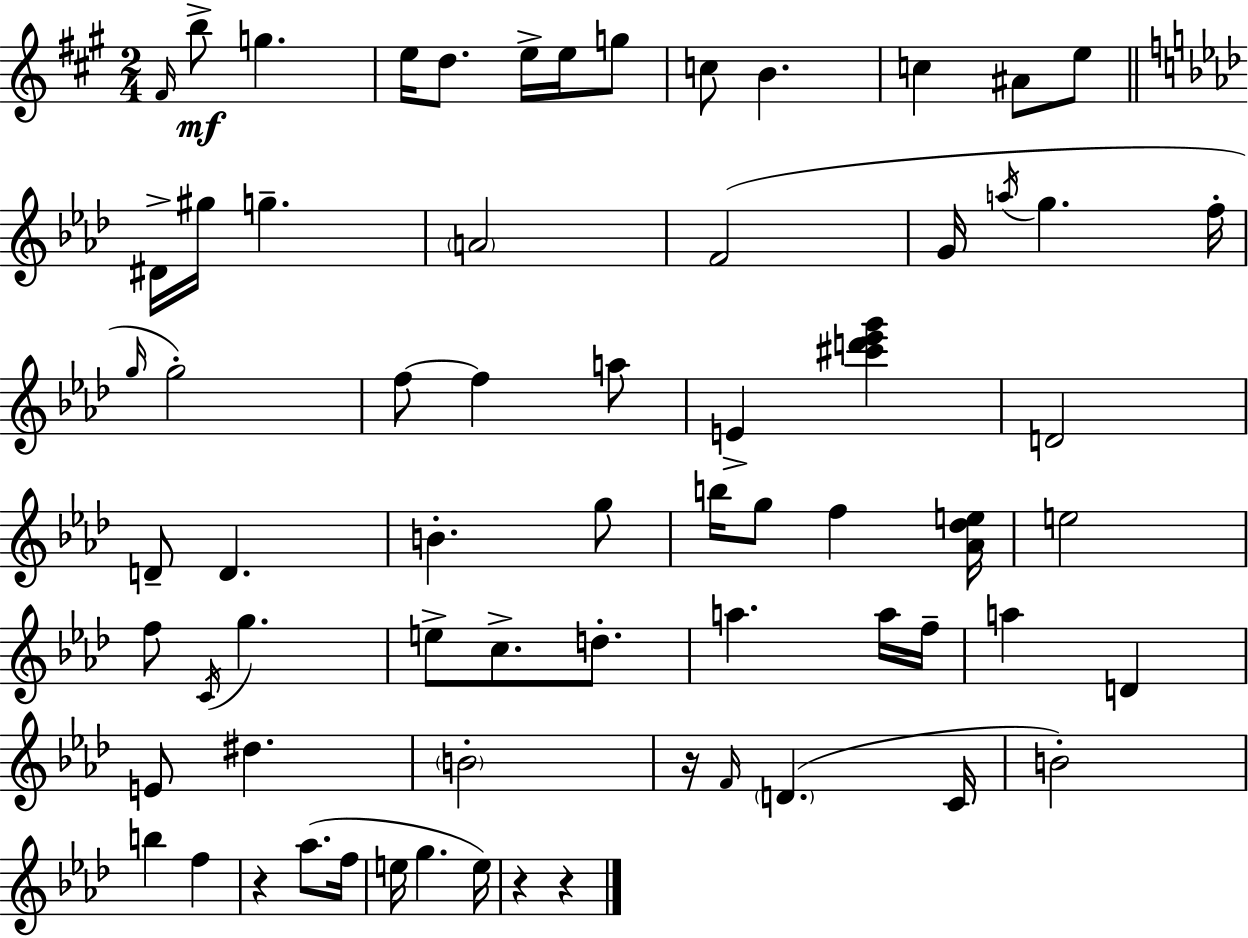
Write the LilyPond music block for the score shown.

{
  \clef treble
  \numericTimeSignature
  \time 2/4
  \key a \major
  \grace { fis'16 }\mf b''8-> g''4. | e''16 d''8. e''16-> e''16 g''8 | c''8 b'4. | c''4 ais'8 e''8 | \break \bar "||" \break \key aes \major dis'16-> gis''16 g''4.-- | \parenthesize a'2 | f'2( | g'16 \acciaccatura { a''16 } g''4. f''16-. | \break \grace { g''16 }) g''2-. | f''8~ f''4 a''8 | e'4-> <cis''' d''' ees''' g'''>4 | d'2 | \break d'8-- d'4. | b'4.-. g''8 | b''16 g''8 f''4 <aes' des'' e''>16 | e''2 | \break f''8 \acciaccatura { c'16 } g''4. | e''8-> c''8.-> d''8.-. | a''4. a''16 f''16-- | a''4 d'4 | \break e'8 dis''4. | \parenthesize b'2-. | r16 \grace { f'16 } \parenthesize d'4.( c'16 | b'2-.) | \break b''4 f''4 | r4 aes''8.( f''16 | e''16 g''4. e''16) | r4 r4 | \break \bar "|."
}